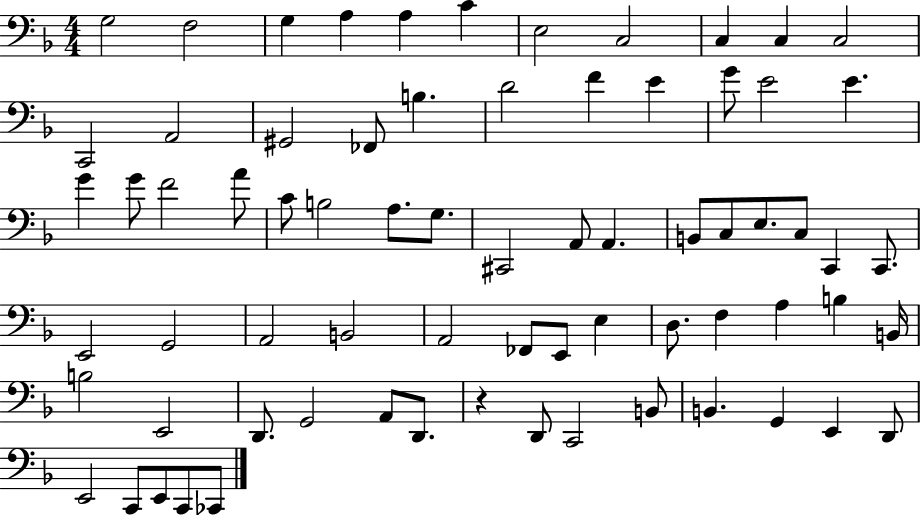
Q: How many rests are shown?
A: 1